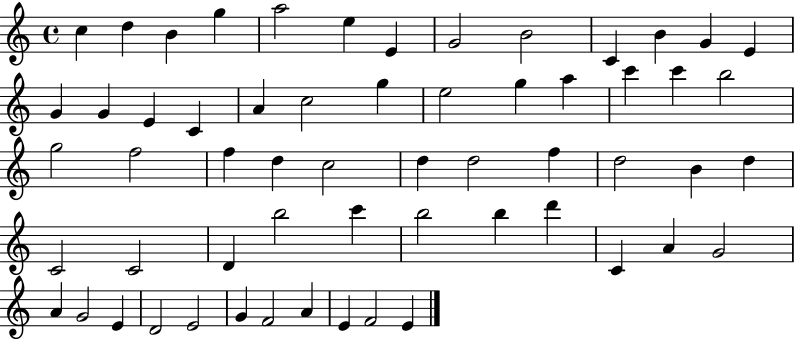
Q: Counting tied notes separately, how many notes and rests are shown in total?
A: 59